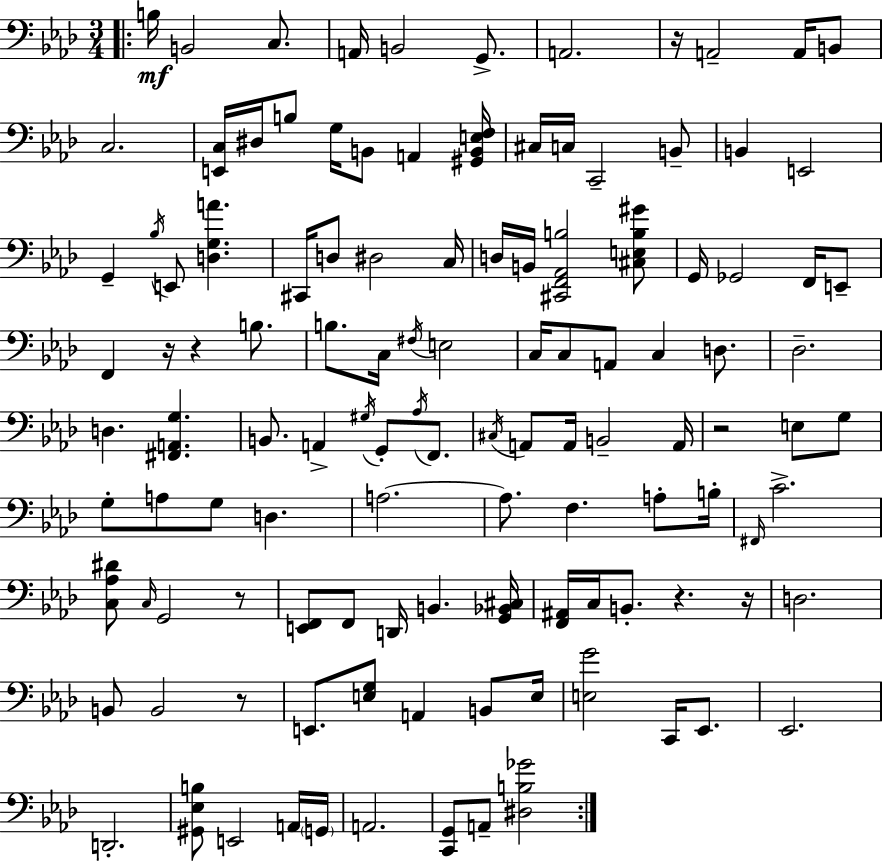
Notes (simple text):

B3/s B2/h C3/e. A2/s B2/h G2/e. A2/h. R/s A2/h A2/s B2/e C3/h. [E2,C3]/s D#3/s B3/e G3/s B2/e A2/q [G#2,B2,E3,F3]/s C#3/s C3/s C2/h B2/e B2/q E2/h G2/q {Bb3/s} E2/e [D3,G3,A4]/q. C#2/s D3/e D#3/h C3/s D3/s B2/s [C#2,F2,Ab2,B3]/h [C#3,E3,B3,G#4]/e G2/s Gb2/h F2/s E2/e F2/q R/s R/q B3/e. B3/e. C3/s {F#3/s} E3/h C3/s C3/e A2/e C3/q D3/e. Db3/h. D3/q. [F#2,A2,G3]/q. B2/e. A2/q {G#3/s} G2/e {Ab3/s} F2/e. {C#3/s} A2/e A2/s B2/h A2/s R/h E3/e G3/e G3/e A3/e G3/e D3/q. A3/h. A3/e. F3/q. A3/e B3/s {F#2/s} C4/h. [C3,Ab3,D#4]/e {C3/s} G2/h R/e [E2,F2]/e F2/e D2/s B2/q. [G2,Bb2,C#3]/s [F2,A#2]/s C3/s B2/e. R/q. R/s D3/h. B2/e B2/h R/e E2/e. [E3,G3]/e A2/q B2/e E3/s [E3,G4]/h C2/s Eb2/e. Eb2/h. D2/h. [G#2,Eb3,B3]/e E2/h A2/s G2/s A2/h. [C2,G2]/e A2/e [D#3,B3,Gb4]/h